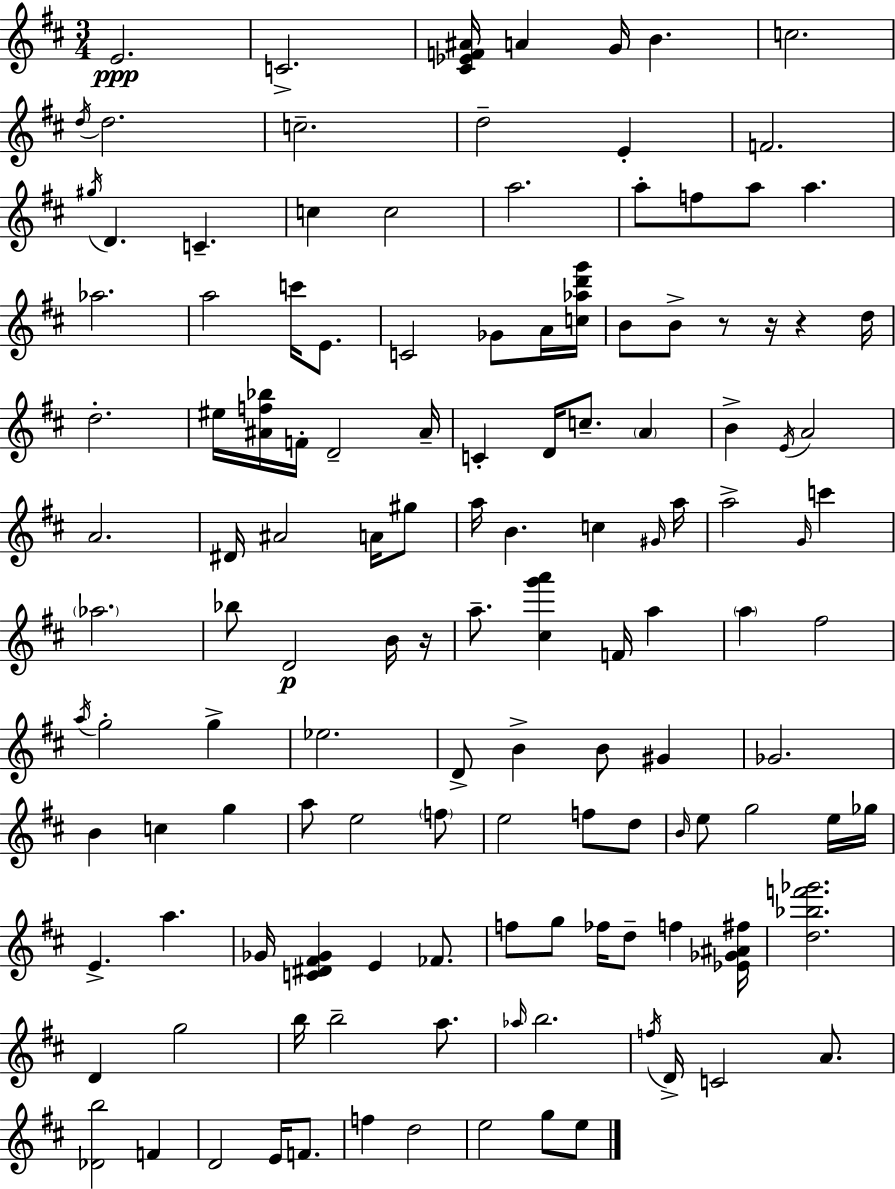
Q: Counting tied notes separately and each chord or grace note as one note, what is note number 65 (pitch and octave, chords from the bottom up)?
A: A5